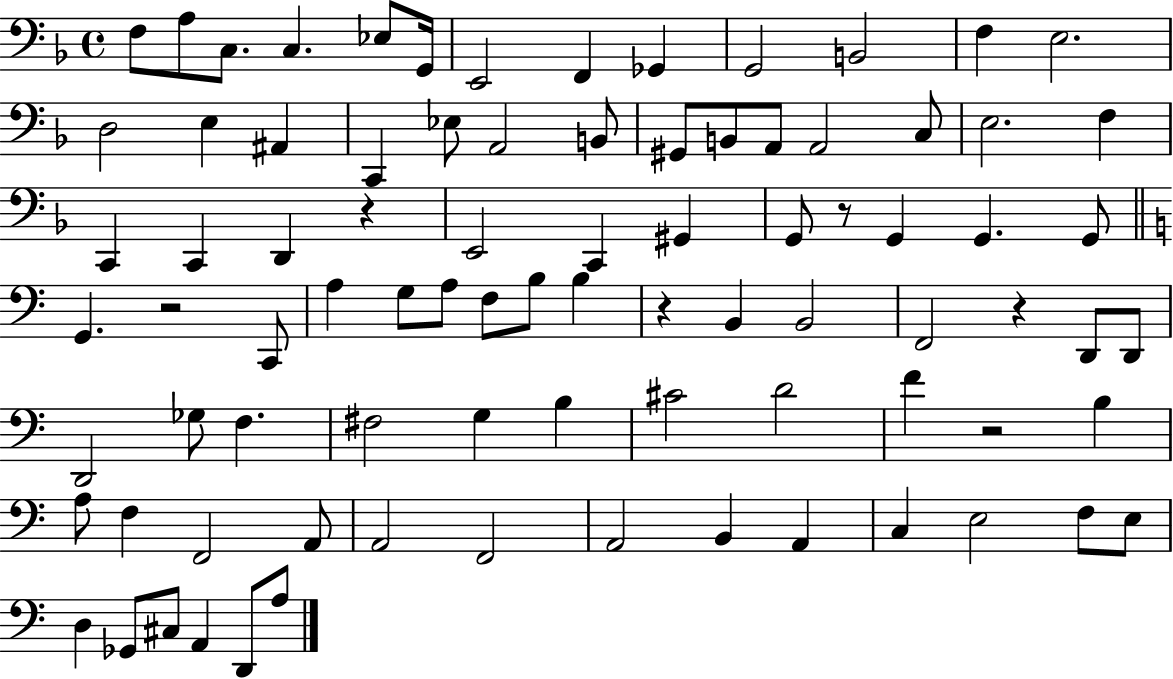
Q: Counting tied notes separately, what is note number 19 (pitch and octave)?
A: A2